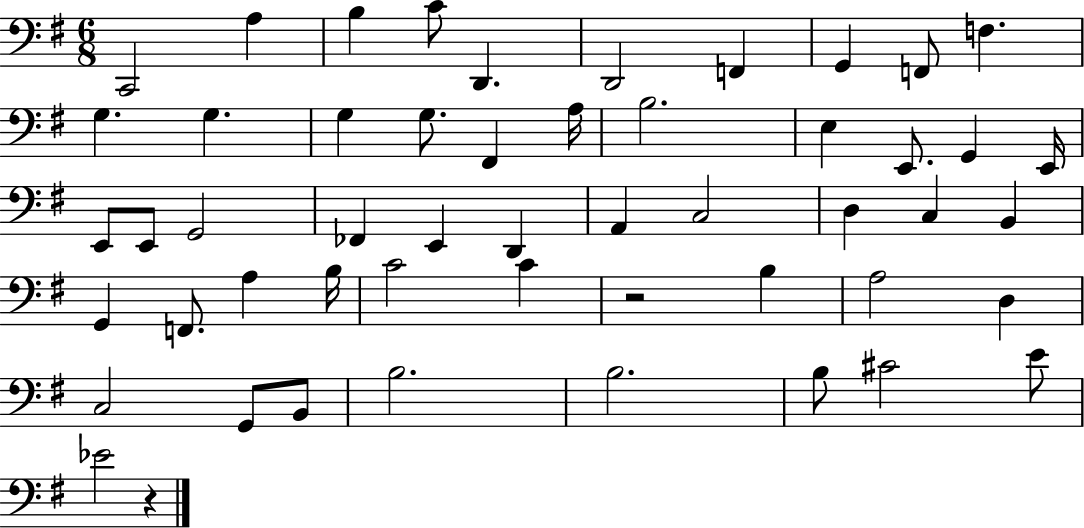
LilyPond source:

{
  \clef bass
  \numericTimeSignature
  \time 6/8
  \key g \major
  c,2 a4 | b4 c'8 d,4. | d,2 f,4 | g,4 f,8 f4. | \break g4. g4. | g4 g8. fis,4 a16 | b2. | e4 e,8. g,4 e,16 | \break e,8 e,8 g,2 | fes,4 e,4 d,4 | a,4 c2 | d4 c4 b,4 | \break g,4 f,8. a4 b16 | c'2 c'4 | r2 b4 | a2 d4 | \break c2 g,8 b,8 | b2. | b2. | b8 cis'2 e'8 | \break ees'2 r4 | \bar "|."
}